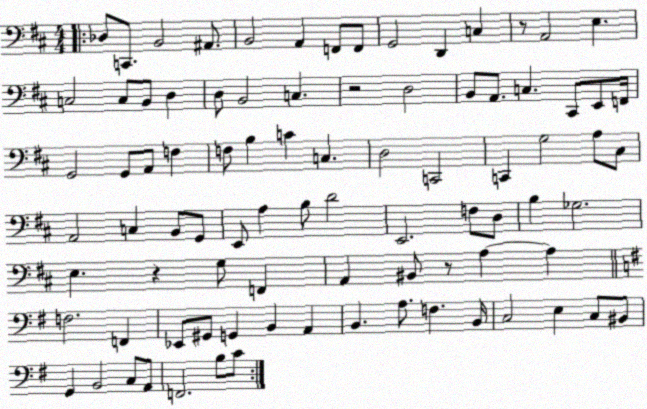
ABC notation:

X:1
T:
M:4/4
L:1/8
K:D clef=bass
|: _D, =C,,3/2 B,,4 ^A,,3/2 | B,,4 A,,2 =F,, =F,, | G,,4 D,,2 =C,2 | z A,,4 E,3 |
=C,4 =C, B,, D,2 | D, B,,4 =C,3 | z4 D,4 | B,, A,,3/2 =C,3 ^C,, E,, =F,,/2 |
G,,4 G,, A,, =F,2 | =F, B,2 =C2 =C,3 | D,4 =C,,4 | =C,,2 G,4 A, ^C, |
A,,4 =C,2 B,, G,, | E,, A,2 B, D4 | E,,6 =F, D, | B,2 _G,6 |
E,3 z2 G, =F,,2 | A,,2 ^B,, z A,2- A,2 ||
K:G clef=bass
=F,6 =F,,2 | _E,, ^G,, =G,,2 B,,2 A,,2 | B,,3 A,3/2 =F,3 B,,/2 | C,4 E,2 C, ^B,, |
G,,2 B,,4 C, A,, | =F,,6 B, C :|